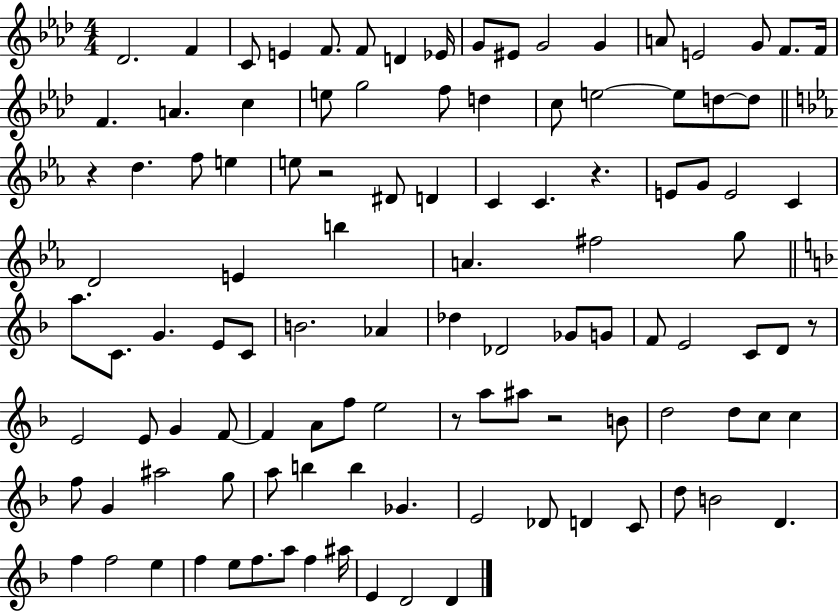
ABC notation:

X:1
T:
M:4/4
L:1/8
K:Ab
D6 F2 | C =E2 F3/2 F =D2 _E/2 | G ^E G4 G2 | =A =E4 G F3/2 F/2 |
F3 =A3 c2 | =e g4 f =d2 | c =e4- =e =d- =d ||
K:Cm
z2 d3 f =e2 | =e z4 ^D =D2 | C2 C3 z3 | =E G =E4 C2 |
D4 =E2 =b2 | =A3 ^f4 g ||
K:F
a3/2 C3/2 G3 E C | =B6 _A2 | _d2 _D4 _G =G | F E4 C D z |
E4 E G2 F- | F2 A f e4 | z a ^a z4 =B | d4 d c c2 |
f G2 ^a4 g | a =b2 =b2 _G3 | E4 _D =D2 C | d =B4 D3 |
f2 f4 e2 | f2 e f3/2 a f2 ^a/2 | E2 D4 D2 |]